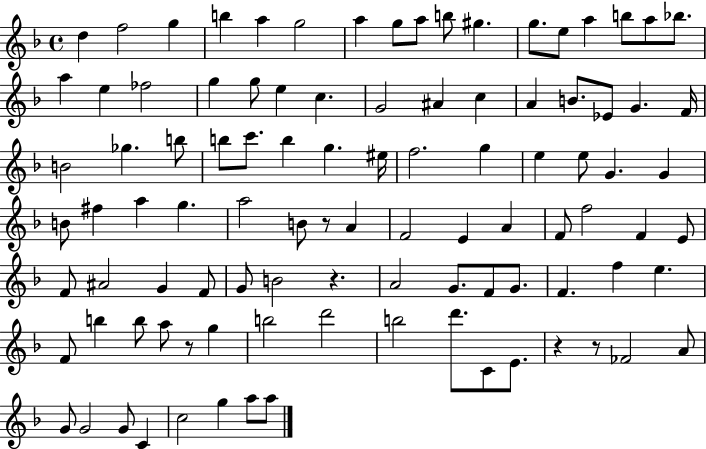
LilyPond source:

{
  \clef treble
  \time 4/4
  \defaultTimeSignature
  \key f \major
  d''4 f''2 g''4 | b''4 a''4 g''2 | a''4 g''8 a''8 b''8 gis''4. | g''8. e''8 a''4 b''8 a''8 bes''8. | \break a''4 e''4 fes''2 | g''4 g''8 e''4 c''4. | g'2 ais'4 c''4 | a'4 b'8. ees'8 g'4. f'16 | \break b'2 ges''4. b''8 | b''8 c'''8. b''4 g''4. eis''16 | f''2. g''4 | e''4 e''8 g'4. g'4 | \break b'8 fis''4 a''4 g''4. | a''2 b'8 r8 a'4 | f'2 e'4 a'4 | f'8 f''2 f'4 e'8 | \break f'8 ais'2 g'4 f'8 | g'8 b'2 r4. | a'2 g'8. f'8 g'8. | f'4. f''4 e''4. | \break f'8 b''4 b''8 a''8 r8 g''4 | b''2 d'''2 | b''2 d'''8. c'8 e'8. | r4 r8 fes'2 a'8 | \break g'8 g'2 g'8 c'4 | c''2 g''4 a''8 a''8 | \bar "|."
}